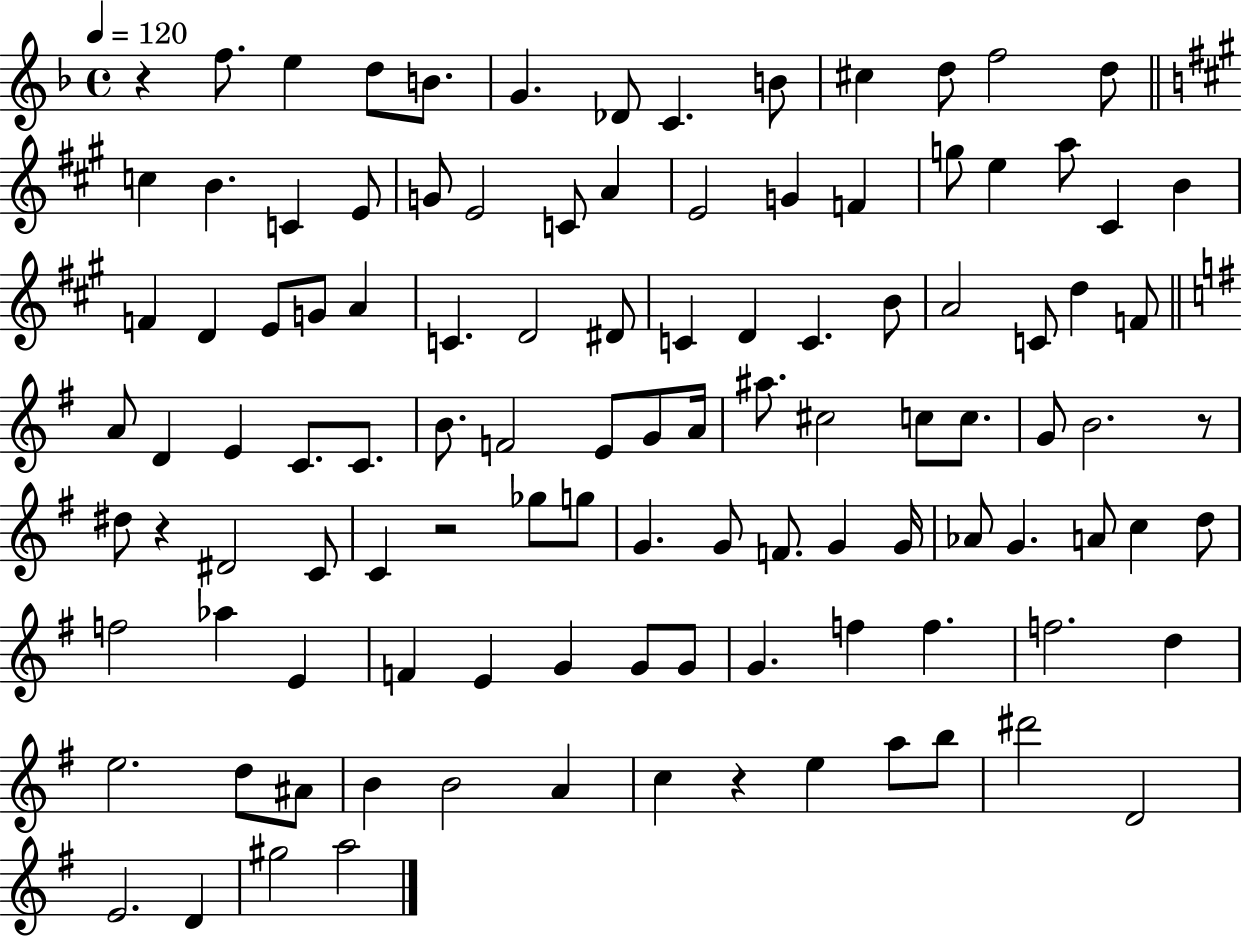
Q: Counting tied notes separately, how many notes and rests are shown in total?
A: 110